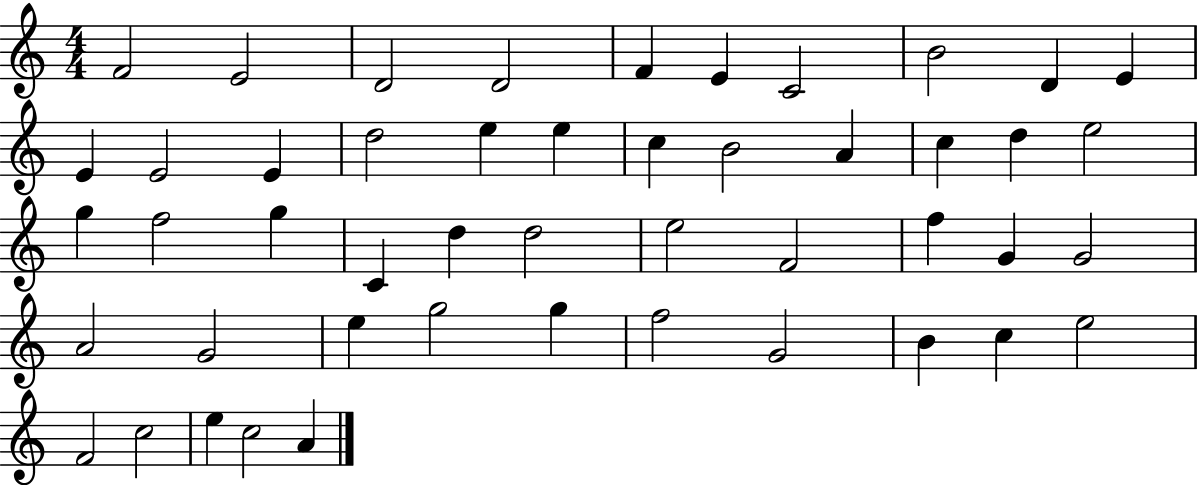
X:1
T:
M:4/4
L:1/8
K:C
F4 E4 | D4 D4 | F2 E2 C4 | B4 D2 E2 |
E2 E4 E2 | d4 e2 e2 | c2 B4 A2 | c2 d2 e4 |
g2 f4 g2 | C2 d2 d4 | e4 F4 | f2 G2 G4 |
A4 G4 | e2 g4 g2 | f4 G4 | B2 c2 e4 |
F4 c4 | e2 c4 A2 |]